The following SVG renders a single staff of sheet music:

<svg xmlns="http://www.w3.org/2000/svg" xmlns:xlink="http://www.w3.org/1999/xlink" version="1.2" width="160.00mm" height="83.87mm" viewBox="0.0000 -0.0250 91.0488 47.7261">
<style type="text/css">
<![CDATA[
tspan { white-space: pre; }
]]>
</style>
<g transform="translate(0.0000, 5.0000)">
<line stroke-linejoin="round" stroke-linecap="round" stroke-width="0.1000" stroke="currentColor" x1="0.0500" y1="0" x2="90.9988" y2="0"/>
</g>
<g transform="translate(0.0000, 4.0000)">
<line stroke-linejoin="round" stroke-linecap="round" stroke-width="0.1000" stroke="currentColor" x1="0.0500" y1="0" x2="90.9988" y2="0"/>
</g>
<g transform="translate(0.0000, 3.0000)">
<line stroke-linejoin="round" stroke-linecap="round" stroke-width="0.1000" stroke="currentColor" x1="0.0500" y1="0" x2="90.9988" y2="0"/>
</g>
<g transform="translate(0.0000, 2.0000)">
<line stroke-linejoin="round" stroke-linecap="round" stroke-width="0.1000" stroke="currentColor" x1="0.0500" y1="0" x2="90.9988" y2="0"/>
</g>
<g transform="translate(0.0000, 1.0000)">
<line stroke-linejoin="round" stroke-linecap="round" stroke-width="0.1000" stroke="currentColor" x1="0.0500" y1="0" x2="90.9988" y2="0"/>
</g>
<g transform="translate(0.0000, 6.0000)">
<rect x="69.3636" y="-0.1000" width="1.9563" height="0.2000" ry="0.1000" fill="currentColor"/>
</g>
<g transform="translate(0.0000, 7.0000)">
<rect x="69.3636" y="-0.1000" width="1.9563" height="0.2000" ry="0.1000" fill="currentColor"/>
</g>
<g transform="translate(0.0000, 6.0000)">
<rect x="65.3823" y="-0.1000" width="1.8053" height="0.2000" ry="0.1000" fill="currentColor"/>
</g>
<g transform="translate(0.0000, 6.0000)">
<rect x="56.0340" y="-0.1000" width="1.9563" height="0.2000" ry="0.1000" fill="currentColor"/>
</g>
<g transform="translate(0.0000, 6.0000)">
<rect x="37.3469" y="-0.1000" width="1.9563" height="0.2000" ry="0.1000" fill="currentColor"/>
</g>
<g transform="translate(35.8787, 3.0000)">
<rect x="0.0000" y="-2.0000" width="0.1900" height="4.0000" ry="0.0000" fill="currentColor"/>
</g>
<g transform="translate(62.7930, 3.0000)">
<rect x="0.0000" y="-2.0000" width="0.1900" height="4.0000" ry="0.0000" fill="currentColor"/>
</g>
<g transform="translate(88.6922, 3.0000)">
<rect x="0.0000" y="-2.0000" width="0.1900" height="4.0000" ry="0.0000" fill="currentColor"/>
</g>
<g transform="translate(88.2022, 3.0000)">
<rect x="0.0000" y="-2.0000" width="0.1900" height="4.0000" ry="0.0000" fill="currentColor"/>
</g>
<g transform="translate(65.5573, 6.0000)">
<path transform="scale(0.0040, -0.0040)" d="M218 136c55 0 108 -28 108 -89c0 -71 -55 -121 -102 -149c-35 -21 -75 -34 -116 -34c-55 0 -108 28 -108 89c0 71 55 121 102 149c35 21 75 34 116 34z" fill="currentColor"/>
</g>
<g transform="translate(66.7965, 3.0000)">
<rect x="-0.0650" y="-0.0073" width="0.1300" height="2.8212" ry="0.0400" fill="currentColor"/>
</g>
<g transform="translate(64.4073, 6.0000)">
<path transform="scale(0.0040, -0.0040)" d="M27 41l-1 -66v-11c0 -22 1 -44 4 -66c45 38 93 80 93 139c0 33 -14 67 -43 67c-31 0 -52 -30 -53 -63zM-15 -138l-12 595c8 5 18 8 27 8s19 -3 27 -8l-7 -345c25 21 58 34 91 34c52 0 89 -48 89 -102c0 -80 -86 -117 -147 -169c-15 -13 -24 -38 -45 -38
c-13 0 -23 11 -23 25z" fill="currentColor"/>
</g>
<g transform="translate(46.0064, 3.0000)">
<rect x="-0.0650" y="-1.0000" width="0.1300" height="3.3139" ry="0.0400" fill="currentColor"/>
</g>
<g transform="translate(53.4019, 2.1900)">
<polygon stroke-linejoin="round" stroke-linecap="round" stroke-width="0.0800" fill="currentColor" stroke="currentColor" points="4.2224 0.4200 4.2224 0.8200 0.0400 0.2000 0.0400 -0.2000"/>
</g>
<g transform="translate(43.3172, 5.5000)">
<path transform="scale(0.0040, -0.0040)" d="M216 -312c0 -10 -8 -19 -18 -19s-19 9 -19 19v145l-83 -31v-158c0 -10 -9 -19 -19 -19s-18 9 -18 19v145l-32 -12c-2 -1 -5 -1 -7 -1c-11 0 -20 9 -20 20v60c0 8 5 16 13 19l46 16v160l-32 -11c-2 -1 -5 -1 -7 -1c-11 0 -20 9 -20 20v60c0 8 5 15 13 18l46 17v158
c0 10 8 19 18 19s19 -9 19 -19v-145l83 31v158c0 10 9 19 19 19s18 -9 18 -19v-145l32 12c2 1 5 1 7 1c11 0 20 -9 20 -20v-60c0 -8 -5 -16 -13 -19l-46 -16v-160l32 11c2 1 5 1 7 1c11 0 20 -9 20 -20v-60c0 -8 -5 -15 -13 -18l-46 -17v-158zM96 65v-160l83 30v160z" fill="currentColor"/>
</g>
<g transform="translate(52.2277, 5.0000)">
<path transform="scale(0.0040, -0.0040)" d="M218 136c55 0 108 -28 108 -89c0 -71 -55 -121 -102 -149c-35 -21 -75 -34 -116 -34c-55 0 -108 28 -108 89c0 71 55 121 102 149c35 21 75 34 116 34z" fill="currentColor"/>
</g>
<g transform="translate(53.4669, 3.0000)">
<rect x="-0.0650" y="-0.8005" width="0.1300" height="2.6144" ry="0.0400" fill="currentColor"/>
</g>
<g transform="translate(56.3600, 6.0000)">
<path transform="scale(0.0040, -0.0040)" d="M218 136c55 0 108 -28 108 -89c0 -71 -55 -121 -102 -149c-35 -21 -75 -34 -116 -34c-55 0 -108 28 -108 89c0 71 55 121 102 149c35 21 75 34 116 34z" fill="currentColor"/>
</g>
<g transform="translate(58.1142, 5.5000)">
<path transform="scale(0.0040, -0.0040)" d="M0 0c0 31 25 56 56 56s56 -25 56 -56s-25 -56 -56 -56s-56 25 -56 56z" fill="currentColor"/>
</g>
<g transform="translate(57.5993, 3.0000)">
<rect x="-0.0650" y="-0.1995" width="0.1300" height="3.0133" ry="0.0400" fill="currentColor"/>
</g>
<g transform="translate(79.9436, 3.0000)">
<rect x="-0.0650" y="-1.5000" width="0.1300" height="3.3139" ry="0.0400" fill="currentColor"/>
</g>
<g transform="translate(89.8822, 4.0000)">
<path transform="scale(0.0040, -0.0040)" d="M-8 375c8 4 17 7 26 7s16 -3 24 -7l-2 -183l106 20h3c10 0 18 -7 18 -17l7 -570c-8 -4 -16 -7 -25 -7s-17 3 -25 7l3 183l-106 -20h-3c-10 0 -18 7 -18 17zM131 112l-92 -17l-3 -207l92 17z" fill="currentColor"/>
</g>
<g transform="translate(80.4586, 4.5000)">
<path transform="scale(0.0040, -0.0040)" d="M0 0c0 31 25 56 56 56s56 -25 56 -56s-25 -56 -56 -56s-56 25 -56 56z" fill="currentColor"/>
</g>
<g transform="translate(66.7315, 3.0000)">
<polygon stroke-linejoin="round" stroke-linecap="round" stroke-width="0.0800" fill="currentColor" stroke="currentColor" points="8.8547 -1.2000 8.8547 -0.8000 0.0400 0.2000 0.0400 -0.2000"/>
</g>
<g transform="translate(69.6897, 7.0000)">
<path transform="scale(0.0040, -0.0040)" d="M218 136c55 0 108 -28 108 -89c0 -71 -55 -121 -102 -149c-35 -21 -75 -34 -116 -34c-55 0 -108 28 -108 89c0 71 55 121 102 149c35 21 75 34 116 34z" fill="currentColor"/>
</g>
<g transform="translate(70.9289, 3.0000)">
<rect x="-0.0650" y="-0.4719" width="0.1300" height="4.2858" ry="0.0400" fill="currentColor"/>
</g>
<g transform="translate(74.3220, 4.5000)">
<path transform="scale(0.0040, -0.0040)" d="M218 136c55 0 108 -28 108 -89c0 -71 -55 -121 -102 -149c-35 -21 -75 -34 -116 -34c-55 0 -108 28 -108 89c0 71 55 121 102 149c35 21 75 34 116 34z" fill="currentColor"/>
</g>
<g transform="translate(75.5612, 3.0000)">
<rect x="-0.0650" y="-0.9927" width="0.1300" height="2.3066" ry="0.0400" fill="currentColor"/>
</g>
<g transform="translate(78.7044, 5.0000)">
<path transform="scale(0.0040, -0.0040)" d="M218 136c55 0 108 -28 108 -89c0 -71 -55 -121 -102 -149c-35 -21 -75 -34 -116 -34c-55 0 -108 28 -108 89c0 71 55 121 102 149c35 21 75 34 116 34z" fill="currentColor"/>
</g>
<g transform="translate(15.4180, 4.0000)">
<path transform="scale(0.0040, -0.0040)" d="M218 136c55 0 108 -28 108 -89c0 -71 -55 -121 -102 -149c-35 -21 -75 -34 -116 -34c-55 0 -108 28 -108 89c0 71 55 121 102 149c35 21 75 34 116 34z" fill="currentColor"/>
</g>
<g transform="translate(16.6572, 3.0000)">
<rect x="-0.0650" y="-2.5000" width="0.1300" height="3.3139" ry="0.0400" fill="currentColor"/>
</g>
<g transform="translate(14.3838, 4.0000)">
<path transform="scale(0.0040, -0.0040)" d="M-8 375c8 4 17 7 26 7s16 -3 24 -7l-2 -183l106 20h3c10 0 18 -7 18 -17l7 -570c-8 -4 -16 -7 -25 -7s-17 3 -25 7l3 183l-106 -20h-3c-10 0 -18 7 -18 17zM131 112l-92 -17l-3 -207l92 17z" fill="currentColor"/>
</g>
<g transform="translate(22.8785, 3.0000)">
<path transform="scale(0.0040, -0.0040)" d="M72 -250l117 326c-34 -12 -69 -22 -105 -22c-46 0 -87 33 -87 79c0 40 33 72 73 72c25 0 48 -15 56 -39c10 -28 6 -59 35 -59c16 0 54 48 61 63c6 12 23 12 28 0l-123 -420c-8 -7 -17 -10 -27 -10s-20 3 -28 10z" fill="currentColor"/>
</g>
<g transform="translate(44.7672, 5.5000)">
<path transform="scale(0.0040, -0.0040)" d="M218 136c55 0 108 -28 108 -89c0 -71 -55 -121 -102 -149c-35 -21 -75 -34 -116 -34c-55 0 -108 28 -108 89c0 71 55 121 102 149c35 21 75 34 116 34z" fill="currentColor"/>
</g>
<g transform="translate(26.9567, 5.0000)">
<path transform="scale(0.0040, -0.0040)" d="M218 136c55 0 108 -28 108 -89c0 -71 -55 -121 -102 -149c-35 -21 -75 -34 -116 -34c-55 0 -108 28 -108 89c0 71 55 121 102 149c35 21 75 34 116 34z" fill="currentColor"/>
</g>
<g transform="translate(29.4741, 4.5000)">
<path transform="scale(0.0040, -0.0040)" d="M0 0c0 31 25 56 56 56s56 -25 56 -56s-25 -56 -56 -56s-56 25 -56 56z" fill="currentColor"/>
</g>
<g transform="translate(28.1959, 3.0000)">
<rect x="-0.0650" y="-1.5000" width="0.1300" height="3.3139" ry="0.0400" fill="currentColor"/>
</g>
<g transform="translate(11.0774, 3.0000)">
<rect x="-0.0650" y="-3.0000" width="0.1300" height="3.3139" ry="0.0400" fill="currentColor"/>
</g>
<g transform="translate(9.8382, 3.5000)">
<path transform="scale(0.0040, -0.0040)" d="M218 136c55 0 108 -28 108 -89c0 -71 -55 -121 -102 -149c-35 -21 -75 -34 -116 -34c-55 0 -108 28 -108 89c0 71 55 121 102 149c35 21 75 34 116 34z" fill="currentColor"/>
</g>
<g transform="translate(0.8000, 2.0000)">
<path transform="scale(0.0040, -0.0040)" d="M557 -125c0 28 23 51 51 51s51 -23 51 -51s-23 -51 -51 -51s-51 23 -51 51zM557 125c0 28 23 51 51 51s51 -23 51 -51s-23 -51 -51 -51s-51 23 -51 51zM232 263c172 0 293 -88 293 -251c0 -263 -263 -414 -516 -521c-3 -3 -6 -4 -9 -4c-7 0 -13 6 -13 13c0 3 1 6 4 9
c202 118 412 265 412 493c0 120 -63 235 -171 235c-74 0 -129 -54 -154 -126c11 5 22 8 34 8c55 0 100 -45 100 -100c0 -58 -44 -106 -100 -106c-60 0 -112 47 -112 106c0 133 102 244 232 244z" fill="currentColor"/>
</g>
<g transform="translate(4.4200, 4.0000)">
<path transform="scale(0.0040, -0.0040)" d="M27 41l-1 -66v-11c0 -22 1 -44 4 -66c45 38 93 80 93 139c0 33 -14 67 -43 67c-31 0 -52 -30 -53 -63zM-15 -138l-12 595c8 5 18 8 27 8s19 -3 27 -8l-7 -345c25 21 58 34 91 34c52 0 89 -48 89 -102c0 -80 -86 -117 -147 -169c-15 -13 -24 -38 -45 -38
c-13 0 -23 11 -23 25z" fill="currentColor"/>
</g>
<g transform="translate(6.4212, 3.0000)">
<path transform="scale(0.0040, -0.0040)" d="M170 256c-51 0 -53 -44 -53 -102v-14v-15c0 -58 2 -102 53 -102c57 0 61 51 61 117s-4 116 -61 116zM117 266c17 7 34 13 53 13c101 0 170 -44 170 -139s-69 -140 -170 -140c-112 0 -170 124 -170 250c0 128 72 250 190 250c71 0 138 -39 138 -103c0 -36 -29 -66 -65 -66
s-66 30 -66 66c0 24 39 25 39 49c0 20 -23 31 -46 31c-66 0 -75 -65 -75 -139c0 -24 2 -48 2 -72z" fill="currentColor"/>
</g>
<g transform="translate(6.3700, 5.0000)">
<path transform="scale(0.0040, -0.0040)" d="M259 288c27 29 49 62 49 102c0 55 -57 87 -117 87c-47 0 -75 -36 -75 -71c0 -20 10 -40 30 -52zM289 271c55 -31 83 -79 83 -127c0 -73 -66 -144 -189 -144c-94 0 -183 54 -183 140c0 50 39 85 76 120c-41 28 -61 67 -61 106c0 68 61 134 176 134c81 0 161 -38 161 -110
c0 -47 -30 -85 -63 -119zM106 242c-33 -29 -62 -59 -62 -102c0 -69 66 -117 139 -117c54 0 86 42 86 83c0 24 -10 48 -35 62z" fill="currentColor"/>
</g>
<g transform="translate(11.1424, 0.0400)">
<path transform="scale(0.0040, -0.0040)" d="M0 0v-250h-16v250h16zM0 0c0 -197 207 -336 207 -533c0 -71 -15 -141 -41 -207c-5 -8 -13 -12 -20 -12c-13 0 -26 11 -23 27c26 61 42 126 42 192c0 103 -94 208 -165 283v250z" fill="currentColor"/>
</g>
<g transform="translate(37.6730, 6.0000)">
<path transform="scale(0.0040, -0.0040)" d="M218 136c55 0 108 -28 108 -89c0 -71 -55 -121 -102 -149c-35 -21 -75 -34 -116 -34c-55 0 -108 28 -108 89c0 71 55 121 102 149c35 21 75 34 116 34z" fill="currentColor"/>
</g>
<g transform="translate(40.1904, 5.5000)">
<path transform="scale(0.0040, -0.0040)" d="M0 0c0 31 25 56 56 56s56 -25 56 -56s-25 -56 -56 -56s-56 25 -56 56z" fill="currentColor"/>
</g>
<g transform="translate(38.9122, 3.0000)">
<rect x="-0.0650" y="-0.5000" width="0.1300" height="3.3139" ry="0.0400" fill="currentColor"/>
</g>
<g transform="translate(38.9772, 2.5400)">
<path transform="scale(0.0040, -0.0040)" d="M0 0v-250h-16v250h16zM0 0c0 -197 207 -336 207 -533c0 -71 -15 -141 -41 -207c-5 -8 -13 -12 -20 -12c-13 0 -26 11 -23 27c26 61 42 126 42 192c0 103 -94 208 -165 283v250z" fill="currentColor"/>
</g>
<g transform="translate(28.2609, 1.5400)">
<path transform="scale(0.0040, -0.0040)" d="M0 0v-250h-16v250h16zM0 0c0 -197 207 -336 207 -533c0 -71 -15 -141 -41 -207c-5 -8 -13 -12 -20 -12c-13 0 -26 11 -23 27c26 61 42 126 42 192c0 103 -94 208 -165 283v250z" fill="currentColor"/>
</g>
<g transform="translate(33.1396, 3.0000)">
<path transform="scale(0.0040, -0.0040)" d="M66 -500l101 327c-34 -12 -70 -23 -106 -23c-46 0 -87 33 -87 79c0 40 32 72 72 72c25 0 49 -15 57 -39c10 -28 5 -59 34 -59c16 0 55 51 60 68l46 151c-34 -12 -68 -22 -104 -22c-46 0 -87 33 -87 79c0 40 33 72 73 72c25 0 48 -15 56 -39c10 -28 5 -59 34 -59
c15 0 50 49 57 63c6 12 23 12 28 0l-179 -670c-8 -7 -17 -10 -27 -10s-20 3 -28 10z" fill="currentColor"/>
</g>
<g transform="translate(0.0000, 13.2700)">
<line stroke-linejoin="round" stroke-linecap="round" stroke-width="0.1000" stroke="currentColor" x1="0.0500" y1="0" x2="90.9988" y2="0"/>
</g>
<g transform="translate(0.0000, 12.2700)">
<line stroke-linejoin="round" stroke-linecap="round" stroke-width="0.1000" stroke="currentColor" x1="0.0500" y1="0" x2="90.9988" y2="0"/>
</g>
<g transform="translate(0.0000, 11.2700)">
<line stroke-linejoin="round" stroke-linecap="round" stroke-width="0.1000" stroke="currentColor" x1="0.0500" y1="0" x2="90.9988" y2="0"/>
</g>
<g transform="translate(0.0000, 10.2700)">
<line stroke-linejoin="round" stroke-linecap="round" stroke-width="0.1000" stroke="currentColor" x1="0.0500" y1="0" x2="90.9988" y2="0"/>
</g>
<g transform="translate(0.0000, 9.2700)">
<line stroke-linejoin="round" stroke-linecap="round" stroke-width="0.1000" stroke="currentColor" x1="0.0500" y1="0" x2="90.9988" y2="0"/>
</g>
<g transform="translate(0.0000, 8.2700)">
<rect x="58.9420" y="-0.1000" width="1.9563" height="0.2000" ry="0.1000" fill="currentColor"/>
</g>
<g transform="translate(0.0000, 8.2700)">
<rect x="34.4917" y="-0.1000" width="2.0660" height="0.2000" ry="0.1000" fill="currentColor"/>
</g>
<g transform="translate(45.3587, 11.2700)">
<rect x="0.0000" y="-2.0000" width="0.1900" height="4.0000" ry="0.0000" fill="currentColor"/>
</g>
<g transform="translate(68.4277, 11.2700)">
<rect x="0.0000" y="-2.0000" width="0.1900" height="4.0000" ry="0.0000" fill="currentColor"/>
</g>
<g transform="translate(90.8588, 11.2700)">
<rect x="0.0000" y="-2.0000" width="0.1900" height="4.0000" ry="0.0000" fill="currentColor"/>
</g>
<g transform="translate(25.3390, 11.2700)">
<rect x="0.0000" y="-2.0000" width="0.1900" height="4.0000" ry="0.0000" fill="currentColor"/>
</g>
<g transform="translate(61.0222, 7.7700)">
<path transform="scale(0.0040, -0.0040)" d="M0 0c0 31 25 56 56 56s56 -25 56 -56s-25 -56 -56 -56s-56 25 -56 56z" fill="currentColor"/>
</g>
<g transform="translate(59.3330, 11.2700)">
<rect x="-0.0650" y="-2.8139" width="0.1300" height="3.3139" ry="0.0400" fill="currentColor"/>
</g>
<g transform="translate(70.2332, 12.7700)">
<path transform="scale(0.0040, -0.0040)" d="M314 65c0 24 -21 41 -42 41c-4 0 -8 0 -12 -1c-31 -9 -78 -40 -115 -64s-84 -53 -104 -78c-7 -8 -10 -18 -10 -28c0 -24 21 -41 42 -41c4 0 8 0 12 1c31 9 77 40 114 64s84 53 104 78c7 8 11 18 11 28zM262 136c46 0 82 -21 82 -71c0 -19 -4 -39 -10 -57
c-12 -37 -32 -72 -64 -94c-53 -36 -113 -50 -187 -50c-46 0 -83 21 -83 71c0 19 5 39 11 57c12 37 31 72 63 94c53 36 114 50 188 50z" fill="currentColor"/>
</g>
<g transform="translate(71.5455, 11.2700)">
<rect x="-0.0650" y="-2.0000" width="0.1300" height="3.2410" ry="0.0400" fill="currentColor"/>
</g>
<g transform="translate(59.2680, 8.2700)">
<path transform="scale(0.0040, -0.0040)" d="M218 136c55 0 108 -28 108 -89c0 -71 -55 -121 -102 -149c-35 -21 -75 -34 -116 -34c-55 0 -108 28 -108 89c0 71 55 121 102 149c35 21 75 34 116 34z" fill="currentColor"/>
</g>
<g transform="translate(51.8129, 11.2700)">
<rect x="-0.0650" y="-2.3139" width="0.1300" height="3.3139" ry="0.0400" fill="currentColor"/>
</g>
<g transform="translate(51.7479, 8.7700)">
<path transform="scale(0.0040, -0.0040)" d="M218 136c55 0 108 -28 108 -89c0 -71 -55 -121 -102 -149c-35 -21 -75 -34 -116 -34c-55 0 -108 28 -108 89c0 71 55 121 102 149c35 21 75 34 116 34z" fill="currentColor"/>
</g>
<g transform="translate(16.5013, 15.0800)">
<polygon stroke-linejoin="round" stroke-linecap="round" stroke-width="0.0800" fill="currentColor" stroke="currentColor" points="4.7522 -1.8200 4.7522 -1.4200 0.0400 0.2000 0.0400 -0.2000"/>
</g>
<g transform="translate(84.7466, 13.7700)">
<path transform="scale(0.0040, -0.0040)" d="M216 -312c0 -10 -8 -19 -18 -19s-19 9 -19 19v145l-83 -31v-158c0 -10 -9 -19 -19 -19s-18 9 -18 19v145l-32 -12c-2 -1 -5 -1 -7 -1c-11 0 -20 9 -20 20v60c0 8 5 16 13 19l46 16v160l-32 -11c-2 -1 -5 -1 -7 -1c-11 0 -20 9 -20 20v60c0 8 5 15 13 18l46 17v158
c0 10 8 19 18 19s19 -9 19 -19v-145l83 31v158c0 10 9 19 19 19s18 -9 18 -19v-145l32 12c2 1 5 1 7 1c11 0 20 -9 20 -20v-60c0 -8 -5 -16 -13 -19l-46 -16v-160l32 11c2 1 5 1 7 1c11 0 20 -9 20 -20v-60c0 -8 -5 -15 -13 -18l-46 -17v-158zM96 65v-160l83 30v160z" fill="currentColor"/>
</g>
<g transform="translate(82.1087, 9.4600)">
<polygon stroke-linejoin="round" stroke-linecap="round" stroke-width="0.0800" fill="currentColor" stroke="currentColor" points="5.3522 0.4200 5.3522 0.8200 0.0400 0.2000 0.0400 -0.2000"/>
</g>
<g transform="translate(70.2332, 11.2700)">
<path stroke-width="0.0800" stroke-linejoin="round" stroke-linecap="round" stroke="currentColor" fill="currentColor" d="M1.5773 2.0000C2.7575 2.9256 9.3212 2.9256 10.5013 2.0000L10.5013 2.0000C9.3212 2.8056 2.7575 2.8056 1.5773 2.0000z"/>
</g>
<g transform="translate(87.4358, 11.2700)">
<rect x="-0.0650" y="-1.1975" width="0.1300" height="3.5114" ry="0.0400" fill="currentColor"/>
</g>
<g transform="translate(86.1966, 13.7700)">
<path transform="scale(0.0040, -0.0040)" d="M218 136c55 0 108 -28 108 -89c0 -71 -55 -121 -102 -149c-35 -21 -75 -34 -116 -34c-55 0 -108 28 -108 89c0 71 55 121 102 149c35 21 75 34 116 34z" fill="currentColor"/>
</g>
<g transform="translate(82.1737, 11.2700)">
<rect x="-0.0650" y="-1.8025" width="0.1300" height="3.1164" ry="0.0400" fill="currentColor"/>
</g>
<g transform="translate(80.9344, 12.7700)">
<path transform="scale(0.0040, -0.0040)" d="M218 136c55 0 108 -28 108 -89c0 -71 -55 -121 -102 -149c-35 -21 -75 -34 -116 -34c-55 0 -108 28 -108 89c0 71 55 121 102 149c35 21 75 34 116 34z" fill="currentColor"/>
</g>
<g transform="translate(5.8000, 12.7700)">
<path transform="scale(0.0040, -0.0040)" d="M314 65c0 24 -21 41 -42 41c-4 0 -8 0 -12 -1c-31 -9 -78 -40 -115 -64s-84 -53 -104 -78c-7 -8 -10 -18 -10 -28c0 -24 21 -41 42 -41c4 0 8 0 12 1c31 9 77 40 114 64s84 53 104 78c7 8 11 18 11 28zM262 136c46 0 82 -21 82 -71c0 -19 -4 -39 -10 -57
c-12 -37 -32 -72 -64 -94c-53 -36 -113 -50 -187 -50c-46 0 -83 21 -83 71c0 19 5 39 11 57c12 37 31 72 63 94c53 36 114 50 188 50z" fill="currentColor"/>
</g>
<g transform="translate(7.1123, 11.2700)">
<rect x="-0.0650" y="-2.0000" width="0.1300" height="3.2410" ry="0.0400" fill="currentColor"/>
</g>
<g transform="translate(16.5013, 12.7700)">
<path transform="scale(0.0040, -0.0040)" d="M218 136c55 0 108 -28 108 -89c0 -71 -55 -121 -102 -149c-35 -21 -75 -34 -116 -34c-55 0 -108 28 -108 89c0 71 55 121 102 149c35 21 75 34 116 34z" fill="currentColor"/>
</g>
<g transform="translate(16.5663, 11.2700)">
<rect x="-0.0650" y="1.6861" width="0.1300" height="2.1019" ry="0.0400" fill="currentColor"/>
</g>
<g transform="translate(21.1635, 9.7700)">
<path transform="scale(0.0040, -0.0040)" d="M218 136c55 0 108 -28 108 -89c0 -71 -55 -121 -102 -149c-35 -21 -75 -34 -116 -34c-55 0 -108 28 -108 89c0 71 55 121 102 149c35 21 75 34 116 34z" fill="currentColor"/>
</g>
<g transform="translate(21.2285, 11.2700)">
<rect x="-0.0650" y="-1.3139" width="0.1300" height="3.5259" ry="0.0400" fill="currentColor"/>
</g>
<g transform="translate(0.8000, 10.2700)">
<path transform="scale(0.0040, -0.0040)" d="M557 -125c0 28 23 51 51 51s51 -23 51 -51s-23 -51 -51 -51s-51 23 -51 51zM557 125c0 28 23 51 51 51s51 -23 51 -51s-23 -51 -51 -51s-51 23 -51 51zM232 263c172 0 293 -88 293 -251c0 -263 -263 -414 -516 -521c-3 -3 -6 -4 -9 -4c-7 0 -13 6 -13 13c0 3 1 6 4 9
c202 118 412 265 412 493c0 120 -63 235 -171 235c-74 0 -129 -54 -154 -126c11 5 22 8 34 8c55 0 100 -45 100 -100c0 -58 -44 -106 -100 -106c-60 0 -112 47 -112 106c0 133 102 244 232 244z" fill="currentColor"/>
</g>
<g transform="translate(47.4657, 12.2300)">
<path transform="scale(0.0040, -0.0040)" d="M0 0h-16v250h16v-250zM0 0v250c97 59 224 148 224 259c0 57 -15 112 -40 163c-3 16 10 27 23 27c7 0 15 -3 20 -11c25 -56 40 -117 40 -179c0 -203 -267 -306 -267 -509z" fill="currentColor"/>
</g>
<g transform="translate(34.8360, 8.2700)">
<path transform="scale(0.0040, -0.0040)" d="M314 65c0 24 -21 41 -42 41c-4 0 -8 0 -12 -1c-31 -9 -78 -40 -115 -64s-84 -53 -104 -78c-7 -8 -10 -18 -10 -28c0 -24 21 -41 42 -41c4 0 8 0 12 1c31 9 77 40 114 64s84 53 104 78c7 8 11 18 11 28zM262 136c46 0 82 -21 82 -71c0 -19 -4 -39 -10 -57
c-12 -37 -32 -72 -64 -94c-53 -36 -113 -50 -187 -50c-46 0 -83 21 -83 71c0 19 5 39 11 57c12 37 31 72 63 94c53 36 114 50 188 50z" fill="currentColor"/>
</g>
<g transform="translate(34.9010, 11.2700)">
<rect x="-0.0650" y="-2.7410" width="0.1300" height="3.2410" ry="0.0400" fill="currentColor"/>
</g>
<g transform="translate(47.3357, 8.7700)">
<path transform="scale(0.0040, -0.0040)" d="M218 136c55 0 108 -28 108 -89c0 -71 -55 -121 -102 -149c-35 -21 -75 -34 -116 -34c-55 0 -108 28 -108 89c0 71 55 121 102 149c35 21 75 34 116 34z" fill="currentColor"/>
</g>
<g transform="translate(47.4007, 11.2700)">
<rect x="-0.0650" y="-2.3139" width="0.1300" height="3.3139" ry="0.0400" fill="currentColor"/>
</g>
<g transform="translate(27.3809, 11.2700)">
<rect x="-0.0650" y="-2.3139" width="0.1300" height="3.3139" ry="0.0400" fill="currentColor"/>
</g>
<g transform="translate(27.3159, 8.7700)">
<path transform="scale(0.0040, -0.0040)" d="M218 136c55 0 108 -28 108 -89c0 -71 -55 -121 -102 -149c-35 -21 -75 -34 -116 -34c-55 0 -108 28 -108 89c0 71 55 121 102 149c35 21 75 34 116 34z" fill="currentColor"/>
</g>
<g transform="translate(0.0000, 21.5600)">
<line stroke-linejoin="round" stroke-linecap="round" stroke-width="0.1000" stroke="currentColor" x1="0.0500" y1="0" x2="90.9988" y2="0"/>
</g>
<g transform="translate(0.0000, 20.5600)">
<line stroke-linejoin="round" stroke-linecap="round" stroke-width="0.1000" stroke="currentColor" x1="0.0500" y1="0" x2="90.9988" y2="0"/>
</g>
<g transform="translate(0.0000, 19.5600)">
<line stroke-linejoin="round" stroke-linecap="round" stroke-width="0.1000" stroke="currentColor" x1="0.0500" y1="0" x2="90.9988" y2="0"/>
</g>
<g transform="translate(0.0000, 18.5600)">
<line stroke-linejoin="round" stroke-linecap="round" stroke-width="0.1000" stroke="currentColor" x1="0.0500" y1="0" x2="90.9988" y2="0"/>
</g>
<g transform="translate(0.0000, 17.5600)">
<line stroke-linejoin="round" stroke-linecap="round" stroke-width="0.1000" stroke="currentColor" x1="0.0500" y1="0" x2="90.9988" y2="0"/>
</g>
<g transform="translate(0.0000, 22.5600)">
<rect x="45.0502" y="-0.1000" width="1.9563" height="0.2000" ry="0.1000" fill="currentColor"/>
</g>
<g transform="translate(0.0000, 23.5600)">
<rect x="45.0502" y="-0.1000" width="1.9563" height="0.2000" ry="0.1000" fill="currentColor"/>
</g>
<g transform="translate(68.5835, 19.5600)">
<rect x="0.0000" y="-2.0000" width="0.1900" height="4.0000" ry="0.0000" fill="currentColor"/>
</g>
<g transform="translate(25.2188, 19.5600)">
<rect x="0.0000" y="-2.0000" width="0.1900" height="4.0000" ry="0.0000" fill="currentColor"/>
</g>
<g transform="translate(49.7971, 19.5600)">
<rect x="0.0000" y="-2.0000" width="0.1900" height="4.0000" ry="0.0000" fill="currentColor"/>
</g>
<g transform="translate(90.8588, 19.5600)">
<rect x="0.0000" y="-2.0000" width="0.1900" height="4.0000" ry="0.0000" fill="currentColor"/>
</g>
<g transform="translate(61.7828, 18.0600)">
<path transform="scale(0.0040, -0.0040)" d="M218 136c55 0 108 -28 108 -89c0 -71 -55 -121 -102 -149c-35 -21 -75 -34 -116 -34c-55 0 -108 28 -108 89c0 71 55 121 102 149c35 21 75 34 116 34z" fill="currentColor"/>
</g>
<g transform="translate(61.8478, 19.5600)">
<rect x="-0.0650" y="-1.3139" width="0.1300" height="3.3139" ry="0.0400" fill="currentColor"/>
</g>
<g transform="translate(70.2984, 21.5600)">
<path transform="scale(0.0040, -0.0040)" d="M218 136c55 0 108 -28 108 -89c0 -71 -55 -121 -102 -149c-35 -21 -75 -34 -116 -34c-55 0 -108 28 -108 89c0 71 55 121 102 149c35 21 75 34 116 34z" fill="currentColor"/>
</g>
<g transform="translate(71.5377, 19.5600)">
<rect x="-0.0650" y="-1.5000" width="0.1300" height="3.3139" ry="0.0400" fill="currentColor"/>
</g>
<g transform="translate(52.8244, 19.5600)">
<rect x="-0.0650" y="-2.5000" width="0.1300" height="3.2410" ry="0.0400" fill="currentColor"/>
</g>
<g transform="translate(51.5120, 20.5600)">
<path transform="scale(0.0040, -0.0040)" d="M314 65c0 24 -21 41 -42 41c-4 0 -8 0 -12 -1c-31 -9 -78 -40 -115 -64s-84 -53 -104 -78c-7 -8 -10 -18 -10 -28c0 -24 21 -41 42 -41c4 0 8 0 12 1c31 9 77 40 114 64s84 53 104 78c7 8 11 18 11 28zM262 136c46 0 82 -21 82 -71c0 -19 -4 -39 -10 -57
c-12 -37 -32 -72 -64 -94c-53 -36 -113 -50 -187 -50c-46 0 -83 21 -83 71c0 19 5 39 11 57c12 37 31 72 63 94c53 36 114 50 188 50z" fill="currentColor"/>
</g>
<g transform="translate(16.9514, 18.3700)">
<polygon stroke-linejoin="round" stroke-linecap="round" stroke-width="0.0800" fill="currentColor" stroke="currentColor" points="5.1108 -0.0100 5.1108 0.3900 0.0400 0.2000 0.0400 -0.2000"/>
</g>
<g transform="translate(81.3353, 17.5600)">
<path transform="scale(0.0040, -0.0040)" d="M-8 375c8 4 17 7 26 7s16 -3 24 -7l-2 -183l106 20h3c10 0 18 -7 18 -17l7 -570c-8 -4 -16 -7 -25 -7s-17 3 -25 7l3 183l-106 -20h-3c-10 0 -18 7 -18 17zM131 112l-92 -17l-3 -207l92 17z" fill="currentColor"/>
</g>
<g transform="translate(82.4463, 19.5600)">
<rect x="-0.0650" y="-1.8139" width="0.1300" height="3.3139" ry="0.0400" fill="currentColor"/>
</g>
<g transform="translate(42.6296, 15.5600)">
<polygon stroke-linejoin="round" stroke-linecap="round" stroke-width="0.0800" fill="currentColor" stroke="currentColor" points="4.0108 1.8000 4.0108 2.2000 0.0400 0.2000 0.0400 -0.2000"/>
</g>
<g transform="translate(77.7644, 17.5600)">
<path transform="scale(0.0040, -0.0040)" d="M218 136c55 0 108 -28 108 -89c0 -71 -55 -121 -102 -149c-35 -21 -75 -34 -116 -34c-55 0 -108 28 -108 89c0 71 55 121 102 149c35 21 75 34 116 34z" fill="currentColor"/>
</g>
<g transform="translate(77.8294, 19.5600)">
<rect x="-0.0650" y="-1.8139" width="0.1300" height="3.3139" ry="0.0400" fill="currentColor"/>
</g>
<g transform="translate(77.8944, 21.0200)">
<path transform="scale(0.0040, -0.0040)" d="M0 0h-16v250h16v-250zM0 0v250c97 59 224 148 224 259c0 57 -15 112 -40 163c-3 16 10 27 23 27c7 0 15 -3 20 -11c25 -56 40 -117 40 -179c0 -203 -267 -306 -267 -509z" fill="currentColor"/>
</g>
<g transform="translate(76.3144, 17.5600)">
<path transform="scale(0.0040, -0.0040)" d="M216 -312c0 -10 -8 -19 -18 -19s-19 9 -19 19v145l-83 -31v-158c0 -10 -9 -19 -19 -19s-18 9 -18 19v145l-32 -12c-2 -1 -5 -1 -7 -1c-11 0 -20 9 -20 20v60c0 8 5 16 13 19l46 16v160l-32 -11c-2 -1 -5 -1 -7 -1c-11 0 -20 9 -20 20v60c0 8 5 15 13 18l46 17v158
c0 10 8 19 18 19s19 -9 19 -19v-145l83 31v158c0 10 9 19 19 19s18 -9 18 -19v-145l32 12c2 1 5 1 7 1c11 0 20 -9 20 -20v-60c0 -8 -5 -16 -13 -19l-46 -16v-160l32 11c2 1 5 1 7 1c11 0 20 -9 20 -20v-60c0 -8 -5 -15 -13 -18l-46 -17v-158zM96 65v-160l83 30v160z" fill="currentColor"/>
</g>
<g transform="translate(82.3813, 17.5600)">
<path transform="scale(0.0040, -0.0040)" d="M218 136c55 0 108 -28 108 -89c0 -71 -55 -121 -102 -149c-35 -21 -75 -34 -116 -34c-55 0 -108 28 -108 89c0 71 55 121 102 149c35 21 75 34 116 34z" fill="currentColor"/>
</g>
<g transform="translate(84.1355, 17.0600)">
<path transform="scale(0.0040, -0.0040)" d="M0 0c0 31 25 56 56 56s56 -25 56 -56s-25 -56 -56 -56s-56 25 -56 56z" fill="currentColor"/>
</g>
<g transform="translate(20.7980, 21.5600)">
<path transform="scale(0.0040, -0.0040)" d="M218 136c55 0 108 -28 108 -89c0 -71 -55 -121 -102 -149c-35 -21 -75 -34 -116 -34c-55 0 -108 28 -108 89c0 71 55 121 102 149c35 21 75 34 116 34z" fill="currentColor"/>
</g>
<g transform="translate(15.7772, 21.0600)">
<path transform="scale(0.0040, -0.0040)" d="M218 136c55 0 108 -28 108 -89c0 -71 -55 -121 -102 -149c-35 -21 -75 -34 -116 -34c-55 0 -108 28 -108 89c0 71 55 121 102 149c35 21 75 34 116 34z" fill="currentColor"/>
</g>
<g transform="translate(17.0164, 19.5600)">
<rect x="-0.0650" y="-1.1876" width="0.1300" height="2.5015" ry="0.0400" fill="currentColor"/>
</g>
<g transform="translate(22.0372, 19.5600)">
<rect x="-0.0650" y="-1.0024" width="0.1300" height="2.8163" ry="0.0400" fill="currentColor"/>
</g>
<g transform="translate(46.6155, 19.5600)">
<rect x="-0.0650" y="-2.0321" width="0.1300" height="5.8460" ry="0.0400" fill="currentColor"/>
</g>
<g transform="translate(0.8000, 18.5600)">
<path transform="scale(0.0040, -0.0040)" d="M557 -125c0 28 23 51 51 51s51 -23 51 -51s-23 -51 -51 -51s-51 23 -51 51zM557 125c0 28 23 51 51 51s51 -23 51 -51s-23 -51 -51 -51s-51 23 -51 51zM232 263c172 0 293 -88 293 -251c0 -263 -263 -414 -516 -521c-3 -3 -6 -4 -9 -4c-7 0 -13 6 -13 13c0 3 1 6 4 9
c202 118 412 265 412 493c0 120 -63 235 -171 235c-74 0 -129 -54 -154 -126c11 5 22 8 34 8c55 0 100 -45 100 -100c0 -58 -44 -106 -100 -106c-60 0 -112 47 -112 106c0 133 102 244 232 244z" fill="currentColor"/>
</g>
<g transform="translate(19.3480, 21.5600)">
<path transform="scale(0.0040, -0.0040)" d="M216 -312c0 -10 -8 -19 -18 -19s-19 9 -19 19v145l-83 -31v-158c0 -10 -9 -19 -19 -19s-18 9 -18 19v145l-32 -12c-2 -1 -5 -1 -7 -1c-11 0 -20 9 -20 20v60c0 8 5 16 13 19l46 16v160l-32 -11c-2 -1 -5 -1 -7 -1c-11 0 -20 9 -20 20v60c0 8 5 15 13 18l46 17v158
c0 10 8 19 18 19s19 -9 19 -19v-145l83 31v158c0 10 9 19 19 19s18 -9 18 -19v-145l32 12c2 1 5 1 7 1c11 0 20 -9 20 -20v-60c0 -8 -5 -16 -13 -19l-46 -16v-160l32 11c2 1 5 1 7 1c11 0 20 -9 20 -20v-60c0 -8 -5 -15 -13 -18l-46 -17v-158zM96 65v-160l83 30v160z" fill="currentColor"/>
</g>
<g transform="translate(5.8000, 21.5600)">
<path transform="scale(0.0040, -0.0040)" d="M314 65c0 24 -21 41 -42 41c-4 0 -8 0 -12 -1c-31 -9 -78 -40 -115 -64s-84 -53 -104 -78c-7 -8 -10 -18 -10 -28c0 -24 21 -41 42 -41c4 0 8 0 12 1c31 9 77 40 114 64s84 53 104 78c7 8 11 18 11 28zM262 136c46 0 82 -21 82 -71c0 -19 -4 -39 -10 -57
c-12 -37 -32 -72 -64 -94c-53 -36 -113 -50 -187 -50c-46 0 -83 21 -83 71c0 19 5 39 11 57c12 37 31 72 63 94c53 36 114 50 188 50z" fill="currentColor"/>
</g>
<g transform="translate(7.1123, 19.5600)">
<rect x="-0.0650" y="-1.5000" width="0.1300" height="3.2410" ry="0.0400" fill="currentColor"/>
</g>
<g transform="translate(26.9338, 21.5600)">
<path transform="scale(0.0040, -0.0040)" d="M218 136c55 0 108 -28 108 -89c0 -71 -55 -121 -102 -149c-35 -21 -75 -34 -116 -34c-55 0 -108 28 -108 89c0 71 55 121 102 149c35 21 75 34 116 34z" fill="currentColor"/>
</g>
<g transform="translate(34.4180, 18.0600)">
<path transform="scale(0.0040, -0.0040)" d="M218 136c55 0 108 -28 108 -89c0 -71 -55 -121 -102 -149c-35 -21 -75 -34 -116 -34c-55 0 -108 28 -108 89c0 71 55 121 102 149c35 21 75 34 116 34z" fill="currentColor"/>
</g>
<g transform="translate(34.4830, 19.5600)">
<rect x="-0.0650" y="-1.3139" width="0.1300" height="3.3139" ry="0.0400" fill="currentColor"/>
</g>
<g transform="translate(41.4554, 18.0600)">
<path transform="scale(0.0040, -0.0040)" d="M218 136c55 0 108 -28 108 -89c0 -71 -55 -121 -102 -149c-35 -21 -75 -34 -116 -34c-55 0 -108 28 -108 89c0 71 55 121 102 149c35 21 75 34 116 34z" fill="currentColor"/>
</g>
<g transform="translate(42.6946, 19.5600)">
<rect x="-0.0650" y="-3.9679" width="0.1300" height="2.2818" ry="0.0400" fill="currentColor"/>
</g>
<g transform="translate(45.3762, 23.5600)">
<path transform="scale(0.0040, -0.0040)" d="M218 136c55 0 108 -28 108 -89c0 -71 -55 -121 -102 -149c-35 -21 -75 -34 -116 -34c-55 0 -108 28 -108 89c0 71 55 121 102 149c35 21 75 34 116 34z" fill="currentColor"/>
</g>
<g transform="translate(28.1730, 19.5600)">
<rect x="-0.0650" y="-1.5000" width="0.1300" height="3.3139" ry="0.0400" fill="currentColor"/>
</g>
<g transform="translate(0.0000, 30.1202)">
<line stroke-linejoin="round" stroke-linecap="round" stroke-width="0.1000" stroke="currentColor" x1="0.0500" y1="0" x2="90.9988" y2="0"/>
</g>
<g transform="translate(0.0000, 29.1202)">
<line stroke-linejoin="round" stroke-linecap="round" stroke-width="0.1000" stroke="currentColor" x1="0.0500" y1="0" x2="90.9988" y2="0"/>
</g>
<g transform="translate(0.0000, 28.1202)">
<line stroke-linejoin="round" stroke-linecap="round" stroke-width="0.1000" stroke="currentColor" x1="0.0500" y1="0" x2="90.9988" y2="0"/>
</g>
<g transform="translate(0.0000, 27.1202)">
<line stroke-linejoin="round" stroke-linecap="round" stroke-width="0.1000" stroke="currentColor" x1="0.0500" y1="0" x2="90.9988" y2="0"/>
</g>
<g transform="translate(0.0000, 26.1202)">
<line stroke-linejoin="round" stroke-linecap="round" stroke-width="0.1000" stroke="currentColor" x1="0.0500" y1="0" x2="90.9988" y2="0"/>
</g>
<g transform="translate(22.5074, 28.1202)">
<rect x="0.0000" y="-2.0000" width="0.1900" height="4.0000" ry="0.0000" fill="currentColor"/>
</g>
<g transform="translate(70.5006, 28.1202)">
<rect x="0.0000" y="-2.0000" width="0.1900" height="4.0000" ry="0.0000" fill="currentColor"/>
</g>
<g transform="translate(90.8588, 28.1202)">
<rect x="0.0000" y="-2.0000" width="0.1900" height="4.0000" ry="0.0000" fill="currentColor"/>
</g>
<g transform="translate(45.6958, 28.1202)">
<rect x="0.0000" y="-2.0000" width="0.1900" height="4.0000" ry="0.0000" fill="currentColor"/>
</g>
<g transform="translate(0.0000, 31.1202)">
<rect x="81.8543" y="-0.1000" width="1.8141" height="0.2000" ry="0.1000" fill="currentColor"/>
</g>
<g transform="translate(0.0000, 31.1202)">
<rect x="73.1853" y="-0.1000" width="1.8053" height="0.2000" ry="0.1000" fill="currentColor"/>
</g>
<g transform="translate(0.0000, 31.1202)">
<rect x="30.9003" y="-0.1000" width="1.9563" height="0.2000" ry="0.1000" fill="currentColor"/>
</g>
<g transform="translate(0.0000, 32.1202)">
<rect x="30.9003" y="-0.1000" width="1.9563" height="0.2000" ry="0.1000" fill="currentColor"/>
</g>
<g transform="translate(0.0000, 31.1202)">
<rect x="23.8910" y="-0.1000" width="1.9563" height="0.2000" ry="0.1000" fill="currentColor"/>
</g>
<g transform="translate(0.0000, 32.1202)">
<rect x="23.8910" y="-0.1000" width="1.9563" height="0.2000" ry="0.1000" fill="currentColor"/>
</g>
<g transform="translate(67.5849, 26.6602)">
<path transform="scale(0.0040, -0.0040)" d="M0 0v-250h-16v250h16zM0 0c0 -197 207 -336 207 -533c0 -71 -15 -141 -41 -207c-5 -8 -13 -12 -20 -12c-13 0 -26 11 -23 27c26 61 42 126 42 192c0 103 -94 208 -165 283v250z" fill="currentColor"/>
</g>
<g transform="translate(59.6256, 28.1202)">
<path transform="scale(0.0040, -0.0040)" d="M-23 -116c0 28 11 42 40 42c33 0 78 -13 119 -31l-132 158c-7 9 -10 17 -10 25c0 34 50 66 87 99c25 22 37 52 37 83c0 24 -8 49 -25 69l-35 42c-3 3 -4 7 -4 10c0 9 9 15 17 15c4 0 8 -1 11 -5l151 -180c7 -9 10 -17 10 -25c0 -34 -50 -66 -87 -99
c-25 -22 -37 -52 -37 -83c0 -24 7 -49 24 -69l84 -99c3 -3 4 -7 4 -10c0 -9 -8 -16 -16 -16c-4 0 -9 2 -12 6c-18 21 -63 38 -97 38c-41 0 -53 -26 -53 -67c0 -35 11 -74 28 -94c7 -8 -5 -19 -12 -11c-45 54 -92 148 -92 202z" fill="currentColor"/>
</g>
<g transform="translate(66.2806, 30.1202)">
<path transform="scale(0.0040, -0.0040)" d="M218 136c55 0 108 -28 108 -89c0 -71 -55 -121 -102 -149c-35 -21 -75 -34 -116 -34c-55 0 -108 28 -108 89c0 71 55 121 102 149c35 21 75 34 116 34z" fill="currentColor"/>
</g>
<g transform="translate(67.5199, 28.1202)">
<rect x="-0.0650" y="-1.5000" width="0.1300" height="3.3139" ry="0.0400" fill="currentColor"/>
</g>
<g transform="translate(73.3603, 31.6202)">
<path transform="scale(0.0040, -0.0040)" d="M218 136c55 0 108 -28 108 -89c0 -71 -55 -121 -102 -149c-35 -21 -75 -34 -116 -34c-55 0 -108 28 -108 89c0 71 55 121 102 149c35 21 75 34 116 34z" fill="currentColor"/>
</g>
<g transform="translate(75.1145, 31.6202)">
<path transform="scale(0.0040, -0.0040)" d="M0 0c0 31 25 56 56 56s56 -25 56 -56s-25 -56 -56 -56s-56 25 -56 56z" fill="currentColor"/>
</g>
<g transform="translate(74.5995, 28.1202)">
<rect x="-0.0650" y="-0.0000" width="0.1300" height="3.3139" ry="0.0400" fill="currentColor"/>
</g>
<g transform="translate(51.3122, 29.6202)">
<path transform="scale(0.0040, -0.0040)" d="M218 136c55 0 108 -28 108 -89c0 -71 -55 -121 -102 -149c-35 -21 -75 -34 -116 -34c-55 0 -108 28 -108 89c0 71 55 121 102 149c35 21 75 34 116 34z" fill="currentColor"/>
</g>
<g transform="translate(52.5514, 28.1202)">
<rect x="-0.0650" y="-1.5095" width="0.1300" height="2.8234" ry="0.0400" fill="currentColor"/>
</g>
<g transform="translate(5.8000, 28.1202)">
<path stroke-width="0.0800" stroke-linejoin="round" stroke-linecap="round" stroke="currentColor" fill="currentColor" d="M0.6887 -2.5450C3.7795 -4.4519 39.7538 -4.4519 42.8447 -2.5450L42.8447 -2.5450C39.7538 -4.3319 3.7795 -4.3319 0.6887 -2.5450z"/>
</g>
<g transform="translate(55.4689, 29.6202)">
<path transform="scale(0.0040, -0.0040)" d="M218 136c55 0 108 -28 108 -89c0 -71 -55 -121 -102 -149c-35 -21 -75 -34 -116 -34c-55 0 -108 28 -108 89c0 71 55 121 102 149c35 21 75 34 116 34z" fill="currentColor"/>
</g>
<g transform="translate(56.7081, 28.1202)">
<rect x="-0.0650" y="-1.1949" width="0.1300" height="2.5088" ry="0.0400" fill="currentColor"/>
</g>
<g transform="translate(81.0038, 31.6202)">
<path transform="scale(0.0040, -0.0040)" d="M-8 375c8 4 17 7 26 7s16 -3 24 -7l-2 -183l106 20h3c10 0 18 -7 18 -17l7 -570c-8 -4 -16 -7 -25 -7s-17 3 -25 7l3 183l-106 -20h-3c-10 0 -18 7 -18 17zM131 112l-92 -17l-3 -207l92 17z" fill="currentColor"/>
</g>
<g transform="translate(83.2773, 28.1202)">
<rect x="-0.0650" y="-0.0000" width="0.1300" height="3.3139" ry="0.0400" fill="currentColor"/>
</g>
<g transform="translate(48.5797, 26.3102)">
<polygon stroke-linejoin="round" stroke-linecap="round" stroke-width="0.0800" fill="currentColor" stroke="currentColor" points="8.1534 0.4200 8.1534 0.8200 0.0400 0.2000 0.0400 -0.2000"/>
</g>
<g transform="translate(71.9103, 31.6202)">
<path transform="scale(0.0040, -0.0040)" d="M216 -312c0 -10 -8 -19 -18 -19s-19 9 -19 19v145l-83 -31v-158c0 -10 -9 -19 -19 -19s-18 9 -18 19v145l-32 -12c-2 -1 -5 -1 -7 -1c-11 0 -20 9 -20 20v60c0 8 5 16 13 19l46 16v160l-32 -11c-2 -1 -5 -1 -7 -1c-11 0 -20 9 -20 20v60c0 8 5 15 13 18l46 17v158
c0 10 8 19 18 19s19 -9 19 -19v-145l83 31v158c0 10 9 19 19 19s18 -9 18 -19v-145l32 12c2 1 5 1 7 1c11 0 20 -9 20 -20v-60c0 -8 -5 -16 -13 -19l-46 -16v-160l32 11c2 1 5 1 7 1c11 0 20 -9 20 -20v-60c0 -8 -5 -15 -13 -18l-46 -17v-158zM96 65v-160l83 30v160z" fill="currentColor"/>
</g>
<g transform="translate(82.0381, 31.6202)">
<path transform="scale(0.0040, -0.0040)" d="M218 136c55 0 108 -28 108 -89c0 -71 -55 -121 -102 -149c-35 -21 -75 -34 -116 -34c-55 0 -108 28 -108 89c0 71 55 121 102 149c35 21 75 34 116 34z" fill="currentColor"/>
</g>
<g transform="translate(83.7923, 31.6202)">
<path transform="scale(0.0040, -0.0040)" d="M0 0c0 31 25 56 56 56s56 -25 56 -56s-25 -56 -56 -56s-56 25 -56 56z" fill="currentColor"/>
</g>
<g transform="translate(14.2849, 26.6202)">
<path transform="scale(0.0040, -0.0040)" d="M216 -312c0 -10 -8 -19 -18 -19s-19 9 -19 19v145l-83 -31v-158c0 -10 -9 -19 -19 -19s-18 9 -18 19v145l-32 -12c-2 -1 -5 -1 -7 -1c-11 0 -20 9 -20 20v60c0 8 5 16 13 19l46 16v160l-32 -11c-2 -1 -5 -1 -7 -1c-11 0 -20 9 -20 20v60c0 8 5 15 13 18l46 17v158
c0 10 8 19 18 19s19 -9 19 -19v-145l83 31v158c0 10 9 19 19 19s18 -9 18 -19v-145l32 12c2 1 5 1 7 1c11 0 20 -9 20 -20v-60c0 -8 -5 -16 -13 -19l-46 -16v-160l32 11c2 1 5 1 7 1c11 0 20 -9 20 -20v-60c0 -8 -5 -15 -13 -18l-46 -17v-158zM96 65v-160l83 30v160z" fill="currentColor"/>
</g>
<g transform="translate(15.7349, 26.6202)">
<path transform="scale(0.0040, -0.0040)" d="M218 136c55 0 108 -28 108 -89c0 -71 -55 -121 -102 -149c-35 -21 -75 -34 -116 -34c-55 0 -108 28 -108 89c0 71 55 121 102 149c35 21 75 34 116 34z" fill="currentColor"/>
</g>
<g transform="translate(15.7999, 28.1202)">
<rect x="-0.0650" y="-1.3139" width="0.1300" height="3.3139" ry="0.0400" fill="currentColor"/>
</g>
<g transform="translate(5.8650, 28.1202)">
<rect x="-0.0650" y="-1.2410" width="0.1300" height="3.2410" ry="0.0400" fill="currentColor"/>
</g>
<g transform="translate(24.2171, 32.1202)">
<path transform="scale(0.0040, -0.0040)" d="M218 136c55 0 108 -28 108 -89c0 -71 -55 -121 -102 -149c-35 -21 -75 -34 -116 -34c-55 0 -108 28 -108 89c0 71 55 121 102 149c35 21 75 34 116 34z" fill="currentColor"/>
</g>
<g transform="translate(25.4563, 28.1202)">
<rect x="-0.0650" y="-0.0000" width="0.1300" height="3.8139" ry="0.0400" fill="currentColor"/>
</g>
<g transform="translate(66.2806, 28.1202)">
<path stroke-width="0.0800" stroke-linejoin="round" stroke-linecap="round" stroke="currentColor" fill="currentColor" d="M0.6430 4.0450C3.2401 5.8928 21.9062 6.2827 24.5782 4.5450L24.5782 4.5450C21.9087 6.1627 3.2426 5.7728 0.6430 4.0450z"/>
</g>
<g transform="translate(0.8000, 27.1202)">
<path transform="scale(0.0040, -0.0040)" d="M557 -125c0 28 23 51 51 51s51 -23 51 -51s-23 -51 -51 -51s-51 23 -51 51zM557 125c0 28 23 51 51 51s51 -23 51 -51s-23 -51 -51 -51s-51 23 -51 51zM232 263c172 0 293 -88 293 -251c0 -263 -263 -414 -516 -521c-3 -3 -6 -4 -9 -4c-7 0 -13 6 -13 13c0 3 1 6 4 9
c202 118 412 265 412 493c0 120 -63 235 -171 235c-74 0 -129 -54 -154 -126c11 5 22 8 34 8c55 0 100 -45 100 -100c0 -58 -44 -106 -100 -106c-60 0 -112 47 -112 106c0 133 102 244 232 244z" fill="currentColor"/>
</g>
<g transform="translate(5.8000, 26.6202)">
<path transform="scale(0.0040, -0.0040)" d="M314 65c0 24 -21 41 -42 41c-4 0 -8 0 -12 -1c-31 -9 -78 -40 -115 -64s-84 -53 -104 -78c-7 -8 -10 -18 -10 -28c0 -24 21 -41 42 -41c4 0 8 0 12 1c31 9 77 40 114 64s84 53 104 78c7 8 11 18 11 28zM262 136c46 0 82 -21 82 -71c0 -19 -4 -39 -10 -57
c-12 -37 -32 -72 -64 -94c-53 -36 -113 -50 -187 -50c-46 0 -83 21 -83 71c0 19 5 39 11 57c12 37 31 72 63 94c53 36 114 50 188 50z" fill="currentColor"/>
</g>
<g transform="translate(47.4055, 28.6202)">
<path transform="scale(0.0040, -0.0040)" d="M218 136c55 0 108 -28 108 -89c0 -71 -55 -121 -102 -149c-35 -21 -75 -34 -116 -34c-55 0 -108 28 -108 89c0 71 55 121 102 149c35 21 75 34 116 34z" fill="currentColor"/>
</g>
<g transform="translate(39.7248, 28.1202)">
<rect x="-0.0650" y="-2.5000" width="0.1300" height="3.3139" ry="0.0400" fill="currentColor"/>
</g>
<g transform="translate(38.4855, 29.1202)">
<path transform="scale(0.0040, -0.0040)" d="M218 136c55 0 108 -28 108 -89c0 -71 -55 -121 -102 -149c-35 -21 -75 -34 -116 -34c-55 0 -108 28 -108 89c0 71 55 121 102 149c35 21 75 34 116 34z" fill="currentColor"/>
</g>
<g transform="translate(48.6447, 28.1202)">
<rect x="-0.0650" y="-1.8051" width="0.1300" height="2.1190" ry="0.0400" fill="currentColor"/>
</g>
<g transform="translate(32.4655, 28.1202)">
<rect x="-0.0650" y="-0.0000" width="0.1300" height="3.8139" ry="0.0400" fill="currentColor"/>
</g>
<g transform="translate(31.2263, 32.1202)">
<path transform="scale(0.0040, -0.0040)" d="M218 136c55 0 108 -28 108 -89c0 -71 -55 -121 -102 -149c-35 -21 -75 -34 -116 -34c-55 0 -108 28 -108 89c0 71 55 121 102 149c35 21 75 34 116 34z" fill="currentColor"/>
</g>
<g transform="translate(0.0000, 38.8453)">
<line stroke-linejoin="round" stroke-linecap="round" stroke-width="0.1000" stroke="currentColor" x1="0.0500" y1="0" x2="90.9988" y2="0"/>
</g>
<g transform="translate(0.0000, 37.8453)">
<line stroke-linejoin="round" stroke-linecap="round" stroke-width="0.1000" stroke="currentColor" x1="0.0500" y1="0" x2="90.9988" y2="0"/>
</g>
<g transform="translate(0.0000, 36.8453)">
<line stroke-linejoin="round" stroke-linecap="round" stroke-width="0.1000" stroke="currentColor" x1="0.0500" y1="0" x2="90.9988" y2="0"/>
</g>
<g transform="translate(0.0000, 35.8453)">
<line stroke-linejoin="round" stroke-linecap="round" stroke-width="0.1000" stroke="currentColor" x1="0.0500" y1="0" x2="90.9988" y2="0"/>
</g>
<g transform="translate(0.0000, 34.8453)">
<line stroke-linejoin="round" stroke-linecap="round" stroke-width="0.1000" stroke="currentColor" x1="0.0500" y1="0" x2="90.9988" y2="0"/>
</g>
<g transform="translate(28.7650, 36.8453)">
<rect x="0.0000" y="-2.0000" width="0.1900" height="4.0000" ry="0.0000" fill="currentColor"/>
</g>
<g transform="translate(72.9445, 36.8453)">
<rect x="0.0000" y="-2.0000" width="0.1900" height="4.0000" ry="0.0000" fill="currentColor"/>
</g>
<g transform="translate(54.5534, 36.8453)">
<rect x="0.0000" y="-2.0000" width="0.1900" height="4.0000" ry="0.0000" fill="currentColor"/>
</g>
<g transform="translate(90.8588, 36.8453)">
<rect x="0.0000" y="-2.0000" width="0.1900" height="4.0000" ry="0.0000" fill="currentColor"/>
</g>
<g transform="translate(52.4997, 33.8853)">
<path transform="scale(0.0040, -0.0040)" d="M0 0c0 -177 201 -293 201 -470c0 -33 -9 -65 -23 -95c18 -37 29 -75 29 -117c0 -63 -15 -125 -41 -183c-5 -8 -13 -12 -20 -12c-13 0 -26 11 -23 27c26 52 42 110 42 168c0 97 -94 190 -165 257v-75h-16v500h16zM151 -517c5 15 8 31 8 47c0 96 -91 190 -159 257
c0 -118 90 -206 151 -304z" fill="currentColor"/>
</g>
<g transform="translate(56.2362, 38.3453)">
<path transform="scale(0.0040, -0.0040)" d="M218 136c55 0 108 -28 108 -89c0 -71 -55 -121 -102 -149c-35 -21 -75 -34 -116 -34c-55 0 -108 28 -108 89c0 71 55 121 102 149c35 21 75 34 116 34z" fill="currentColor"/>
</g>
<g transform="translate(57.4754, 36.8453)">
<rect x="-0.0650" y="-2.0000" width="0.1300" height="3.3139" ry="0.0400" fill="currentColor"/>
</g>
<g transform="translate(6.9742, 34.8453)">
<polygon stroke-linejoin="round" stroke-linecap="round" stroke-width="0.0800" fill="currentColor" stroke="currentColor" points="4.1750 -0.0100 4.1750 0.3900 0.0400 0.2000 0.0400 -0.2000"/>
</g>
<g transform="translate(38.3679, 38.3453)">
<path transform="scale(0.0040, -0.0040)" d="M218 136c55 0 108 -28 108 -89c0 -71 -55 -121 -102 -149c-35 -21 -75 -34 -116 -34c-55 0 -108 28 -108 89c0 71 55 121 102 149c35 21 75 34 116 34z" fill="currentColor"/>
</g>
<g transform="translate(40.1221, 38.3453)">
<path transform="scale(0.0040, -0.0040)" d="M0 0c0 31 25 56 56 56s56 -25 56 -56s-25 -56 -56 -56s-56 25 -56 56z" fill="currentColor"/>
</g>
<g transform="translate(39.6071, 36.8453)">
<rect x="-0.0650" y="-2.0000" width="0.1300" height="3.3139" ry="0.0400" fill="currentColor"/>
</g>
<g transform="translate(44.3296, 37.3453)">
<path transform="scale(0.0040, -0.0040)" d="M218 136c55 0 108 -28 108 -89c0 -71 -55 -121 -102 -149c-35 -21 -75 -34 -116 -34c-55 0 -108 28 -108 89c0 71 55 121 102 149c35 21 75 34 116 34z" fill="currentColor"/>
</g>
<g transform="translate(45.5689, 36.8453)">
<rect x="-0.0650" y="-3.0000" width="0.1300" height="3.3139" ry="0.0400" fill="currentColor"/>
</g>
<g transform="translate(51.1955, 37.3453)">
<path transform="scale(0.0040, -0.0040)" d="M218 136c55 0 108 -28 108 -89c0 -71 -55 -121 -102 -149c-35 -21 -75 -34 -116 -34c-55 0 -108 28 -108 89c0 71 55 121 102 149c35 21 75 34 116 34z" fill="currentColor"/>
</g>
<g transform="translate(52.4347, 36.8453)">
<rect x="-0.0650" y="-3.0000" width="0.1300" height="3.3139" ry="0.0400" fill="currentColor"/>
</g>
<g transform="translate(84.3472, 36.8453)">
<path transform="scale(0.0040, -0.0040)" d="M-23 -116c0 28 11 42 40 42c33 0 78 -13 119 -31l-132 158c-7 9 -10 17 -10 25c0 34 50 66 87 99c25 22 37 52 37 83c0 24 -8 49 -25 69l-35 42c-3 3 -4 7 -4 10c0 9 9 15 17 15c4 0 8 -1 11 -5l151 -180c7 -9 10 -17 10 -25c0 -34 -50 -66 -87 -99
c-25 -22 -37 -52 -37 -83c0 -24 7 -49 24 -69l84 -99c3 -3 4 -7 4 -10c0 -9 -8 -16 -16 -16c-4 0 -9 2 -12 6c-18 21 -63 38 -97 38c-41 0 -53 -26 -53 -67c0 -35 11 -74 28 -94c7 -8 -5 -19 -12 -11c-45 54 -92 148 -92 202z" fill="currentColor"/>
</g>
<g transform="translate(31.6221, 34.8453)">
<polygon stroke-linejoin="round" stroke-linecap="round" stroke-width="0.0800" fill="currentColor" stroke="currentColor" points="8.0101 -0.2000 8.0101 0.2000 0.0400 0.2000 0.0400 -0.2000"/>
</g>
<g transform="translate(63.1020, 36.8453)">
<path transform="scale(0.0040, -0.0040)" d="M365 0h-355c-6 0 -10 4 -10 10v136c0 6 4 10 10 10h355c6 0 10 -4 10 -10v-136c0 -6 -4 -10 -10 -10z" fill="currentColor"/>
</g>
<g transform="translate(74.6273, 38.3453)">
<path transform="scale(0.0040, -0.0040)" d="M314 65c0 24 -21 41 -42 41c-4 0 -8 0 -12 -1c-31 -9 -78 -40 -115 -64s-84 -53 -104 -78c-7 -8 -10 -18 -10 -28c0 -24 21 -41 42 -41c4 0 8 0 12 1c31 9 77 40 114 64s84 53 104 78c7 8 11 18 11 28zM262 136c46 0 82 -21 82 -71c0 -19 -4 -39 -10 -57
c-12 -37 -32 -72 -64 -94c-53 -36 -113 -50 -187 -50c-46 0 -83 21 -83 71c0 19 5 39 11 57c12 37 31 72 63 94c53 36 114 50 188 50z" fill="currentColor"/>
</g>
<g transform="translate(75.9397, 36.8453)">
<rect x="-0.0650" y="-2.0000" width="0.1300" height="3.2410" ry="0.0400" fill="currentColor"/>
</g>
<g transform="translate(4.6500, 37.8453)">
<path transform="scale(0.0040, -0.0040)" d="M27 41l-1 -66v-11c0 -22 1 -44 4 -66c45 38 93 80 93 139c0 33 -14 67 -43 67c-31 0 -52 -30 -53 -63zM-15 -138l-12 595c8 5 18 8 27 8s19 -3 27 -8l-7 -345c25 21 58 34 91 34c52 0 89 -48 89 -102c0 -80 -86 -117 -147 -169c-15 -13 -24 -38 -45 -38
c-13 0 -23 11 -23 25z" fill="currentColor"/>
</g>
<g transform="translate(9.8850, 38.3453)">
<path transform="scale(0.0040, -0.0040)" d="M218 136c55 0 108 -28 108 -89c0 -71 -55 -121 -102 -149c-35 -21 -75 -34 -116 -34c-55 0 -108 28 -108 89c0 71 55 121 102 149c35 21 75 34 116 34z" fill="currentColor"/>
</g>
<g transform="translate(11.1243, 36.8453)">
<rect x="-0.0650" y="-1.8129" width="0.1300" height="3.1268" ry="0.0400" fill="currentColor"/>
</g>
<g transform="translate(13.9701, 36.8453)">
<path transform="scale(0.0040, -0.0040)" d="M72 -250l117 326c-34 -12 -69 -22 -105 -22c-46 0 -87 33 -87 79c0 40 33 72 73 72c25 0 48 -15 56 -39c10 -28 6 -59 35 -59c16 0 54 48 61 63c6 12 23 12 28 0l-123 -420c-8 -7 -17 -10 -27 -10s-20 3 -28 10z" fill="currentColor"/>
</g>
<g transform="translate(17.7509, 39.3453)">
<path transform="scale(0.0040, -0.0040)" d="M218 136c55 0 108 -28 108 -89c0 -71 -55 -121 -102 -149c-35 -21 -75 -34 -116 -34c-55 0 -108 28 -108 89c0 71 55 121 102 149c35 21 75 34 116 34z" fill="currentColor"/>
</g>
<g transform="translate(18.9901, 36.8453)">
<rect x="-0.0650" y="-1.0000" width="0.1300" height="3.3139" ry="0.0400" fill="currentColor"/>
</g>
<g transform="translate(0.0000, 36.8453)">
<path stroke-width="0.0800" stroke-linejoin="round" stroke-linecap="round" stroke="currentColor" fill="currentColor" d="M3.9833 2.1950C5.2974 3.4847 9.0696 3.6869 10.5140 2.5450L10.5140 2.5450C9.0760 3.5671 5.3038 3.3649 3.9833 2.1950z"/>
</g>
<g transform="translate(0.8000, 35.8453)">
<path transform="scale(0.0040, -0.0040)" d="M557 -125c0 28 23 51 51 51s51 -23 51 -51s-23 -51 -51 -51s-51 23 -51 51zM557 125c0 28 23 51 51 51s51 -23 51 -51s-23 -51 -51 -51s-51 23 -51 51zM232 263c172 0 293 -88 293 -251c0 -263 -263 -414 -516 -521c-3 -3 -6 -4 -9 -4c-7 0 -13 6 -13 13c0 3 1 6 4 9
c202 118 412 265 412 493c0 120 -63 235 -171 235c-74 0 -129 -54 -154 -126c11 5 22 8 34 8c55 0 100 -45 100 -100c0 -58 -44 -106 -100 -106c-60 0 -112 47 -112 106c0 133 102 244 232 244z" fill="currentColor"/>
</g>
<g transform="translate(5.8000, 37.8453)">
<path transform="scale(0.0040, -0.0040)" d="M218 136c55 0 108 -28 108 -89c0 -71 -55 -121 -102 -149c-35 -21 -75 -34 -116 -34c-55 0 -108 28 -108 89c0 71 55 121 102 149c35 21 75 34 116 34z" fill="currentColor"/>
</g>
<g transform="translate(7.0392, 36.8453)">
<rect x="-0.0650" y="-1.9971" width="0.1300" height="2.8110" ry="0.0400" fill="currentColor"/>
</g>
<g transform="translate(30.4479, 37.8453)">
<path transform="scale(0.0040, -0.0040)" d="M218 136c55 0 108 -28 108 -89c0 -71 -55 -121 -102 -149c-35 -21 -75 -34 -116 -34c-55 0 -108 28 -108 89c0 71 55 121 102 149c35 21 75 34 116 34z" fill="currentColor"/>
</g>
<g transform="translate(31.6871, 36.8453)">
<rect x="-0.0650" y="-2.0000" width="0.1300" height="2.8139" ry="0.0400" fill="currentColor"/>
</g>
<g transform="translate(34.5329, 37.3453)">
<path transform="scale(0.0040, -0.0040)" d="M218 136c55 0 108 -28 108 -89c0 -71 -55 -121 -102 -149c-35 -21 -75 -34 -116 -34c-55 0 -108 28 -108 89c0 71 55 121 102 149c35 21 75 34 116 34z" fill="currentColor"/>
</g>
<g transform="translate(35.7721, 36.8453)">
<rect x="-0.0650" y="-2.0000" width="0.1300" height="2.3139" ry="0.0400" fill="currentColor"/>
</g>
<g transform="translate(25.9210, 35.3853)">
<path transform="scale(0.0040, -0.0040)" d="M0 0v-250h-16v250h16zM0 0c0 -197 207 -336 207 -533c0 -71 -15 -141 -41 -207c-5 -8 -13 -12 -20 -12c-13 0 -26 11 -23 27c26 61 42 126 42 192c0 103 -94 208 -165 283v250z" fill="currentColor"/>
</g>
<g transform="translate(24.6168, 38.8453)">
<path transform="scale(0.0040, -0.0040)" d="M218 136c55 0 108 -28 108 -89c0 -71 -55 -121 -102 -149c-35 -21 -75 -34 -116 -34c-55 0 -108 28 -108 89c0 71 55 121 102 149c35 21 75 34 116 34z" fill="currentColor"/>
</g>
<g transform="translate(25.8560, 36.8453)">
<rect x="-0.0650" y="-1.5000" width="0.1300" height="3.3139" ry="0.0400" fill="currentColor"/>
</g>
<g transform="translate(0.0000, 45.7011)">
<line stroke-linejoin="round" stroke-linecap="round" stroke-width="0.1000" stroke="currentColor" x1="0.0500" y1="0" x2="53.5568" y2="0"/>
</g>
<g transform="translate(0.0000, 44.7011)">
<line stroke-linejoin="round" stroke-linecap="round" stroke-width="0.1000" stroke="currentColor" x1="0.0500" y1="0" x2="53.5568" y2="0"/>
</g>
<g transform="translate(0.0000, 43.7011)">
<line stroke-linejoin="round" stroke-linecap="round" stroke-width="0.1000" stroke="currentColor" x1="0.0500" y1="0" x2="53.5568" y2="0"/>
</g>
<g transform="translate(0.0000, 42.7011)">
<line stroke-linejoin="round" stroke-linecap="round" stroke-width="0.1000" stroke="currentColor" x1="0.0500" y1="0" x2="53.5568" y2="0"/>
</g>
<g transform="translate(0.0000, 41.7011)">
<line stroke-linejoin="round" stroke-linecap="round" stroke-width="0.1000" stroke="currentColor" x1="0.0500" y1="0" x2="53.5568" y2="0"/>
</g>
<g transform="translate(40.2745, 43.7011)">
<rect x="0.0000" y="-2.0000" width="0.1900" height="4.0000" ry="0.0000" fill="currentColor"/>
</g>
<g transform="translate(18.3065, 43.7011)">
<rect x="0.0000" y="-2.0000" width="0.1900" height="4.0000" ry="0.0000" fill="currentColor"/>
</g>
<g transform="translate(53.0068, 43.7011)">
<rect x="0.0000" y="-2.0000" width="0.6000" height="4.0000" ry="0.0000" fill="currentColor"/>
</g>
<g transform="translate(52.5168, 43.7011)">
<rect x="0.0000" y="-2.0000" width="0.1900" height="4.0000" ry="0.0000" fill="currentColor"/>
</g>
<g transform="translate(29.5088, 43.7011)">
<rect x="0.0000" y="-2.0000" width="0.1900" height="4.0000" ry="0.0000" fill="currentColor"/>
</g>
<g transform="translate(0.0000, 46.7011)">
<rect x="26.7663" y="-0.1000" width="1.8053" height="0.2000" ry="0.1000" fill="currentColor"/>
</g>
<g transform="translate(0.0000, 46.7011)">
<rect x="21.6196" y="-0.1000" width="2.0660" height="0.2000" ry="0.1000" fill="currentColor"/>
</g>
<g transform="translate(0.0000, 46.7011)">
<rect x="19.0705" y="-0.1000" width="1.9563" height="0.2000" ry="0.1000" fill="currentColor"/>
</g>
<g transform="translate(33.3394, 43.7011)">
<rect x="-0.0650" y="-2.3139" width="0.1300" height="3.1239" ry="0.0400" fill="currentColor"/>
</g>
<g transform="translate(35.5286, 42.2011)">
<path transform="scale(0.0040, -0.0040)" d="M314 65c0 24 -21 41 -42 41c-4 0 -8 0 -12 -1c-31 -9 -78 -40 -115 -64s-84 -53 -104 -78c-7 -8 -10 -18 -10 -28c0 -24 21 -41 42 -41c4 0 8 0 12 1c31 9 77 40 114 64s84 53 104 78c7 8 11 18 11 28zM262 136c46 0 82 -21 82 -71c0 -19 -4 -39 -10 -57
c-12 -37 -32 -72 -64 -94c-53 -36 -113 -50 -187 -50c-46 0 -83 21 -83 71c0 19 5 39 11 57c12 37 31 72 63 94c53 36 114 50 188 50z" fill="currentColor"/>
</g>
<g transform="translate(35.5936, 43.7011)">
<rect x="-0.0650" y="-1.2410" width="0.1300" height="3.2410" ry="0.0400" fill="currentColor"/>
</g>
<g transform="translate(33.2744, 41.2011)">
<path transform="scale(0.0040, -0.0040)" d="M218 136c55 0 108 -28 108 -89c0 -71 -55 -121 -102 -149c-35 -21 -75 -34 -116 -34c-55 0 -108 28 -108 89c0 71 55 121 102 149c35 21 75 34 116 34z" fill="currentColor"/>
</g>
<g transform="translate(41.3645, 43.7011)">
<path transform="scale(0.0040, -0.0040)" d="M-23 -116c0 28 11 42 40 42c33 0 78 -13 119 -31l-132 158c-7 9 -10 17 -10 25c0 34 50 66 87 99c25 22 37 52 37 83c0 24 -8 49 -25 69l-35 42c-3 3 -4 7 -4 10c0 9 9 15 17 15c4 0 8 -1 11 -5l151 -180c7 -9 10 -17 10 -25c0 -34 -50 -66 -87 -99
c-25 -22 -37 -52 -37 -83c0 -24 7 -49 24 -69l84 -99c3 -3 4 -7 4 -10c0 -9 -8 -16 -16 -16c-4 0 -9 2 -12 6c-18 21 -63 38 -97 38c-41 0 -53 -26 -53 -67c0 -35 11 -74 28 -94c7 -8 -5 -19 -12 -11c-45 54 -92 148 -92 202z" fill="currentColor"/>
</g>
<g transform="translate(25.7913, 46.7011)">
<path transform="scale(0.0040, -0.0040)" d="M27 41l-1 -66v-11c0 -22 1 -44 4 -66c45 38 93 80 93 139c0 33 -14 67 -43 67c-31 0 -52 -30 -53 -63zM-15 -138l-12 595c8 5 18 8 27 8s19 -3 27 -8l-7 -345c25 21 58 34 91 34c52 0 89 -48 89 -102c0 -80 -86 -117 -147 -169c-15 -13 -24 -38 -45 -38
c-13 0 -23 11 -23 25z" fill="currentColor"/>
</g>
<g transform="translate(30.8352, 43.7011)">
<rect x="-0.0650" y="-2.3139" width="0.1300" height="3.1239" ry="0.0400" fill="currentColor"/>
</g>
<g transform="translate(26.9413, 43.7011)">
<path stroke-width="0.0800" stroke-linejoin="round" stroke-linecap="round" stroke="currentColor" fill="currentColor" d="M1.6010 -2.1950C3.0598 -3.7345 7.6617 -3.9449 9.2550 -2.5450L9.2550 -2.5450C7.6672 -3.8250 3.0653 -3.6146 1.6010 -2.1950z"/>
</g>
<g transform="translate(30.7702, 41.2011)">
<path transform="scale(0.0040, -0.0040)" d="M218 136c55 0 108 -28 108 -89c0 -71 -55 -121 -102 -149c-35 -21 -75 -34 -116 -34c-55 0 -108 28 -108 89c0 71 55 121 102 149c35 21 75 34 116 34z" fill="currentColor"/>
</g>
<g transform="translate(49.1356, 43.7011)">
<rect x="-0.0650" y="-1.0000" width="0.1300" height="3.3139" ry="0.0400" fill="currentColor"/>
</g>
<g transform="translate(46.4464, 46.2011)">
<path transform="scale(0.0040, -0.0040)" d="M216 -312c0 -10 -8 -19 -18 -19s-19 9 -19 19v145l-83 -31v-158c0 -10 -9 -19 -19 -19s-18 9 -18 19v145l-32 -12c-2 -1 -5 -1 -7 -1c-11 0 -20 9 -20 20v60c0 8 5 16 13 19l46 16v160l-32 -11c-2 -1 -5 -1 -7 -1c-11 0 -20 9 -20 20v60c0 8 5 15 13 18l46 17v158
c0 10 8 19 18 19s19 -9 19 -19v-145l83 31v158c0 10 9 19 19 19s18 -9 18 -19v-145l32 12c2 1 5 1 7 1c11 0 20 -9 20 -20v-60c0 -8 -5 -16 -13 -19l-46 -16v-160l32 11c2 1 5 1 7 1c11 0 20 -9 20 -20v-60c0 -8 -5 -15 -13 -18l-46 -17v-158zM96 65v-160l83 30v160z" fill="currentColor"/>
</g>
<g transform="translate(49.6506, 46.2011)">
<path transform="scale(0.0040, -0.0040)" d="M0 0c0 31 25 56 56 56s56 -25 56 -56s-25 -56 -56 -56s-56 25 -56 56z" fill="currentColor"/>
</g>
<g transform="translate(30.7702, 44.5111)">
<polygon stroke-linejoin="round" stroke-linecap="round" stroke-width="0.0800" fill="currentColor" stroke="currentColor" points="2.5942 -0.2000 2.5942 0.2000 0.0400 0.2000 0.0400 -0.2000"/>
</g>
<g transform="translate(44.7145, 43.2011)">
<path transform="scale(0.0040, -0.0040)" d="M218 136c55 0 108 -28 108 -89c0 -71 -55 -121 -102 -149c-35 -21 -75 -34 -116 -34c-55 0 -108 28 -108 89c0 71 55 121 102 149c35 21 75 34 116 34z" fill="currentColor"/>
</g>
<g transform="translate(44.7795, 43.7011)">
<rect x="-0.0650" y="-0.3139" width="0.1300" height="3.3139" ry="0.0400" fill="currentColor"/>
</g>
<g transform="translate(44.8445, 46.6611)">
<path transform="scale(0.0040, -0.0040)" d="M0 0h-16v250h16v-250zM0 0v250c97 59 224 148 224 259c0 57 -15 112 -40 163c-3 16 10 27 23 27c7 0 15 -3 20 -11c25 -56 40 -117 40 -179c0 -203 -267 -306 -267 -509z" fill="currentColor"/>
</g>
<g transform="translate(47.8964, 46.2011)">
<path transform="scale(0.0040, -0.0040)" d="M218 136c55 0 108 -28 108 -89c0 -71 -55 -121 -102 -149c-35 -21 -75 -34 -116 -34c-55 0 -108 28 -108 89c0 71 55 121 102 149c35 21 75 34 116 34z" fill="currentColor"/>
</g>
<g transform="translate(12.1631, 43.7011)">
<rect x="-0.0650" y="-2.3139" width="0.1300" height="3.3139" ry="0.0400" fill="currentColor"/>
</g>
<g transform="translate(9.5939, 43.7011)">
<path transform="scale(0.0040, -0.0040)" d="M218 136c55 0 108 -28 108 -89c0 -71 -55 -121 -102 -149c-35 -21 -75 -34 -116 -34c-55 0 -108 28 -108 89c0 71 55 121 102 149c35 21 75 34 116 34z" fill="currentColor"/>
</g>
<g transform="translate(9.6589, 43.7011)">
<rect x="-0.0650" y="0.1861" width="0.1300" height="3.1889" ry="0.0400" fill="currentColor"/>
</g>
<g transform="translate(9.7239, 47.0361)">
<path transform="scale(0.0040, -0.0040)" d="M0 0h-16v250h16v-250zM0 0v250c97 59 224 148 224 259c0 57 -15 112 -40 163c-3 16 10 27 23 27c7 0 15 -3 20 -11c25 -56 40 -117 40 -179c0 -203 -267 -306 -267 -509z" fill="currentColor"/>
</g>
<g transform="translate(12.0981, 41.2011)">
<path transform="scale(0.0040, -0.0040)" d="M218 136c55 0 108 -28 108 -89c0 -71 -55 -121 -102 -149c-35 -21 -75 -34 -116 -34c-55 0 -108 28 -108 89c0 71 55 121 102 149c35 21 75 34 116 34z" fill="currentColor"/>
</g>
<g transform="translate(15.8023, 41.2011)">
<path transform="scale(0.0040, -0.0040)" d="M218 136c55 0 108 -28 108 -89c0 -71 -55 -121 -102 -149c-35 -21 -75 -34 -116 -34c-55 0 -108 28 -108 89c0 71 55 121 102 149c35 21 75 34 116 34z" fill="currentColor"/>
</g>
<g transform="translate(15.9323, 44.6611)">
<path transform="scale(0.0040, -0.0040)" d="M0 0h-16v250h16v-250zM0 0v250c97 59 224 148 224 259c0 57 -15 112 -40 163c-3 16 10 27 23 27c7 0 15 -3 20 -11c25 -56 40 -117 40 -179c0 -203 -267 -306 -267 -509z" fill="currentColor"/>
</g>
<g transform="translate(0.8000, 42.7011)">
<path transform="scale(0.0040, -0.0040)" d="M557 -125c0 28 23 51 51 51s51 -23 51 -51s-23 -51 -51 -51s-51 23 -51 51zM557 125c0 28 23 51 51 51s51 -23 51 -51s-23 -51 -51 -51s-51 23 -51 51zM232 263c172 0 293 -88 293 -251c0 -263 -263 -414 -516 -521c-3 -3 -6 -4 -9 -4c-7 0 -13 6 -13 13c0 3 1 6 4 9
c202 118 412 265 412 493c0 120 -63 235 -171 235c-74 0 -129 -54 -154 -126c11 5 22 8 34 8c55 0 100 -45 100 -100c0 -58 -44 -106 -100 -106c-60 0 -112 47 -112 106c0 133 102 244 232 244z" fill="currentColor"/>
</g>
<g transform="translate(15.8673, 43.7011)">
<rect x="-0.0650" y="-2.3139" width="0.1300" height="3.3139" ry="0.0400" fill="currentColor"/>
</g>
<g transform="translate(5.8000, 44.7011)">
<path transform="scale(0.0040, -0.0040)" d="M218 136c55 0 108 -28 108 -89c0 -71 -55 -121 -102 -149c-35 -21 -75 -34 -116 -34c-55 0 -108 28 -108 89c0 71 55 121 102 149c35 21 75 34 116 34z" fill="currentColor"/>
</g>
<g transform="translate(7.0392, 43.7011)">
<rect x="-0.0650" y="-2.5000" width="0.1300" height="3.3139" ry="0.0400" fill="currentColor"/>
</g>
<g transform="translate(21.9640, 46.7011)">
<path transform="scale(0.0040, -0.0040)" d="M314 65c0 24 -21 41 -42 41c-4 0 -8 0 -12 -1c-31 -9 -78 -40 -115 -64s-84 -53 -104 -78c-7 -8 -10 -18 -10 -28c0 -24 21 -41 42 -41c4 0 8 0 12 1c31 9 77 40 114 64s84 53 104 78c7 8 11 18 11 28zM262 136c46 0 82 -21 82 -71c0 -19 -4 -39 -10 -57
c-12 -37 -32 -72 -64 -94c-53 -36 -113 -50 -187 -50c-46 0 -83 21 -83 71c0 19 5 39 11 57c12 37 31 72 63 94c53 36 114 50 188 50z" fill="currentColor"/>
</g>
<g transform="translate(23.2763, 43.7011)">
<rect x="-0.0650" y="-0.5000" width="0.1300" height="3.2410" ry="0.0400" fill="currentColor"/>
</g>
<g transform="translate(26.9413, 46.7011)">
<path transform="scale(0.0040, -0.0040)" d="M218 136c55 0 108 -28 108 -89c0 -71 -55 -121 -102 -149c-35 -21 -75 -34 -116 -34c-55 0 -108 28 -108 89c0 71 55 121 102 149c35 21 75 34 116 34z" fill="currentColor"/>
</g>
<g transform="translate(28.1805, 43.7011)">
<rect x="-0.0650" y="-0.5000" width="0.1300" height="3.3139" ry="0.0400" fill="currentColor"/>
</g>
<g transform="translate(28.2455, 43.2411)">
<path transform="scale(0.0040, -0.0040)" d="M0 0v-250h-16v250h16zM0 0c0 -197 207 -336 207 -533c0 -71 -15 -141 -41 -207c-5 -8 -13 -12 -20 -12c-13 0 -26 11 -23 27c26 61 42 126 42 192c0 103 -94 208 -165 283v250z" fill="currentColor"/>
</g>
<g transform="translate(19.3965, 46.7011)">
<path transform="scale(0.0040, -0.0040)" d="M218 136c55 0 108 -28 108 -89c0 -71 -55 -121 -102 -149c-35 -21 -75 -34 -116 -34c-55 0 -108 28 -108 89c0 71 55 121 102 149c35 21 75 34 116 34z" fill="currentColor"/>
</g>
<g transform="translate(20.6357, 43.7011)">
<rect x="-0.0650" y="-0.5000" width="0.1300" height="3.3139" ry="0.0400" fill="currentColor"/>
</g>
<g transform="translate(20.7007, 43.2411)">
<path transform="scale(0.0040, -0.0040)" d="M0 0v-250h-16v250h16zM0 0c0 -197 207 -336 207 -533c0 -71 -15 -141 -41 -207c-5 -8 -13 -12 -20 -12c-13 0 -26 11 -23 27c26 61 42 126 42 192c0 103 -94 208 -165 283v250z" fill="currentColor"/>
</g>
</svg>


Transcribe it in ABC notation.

X:1
T:
M:6/8
L:1/8
K:F clef=bass
C, =B,,2 z G,,3/2 z/2 | E,,3/2 ^F,,2 G,, E,,3/2 | _E,, C,, A,, G,,3 ||
K:Am clef=bass
A,,4 A,, G, | B,2 C4 | B, B,2 C3 | A,,4- A,, ^F,, |
G,,4 A,, ^G,, | G,,2 G,2 G, C,, | B,,4 G,2 | G,,2 ^A, =A,3 |
(G,4 ^G,2 | C,,2 C,,2 B,,2 | C,) A,, A,, z2 (G,, | ^D,,3 =D,,3 |
_B,, A,,) z F,,2 G,, | B,, C, A,,3/2 C,2 C,/2 | A,,2 z4 | A,,4 z2 |
B,,2 D, B,2 B, | E,, E,,4 (_E,, | B, B, G,4) | z2 E, ^F,,3 |]